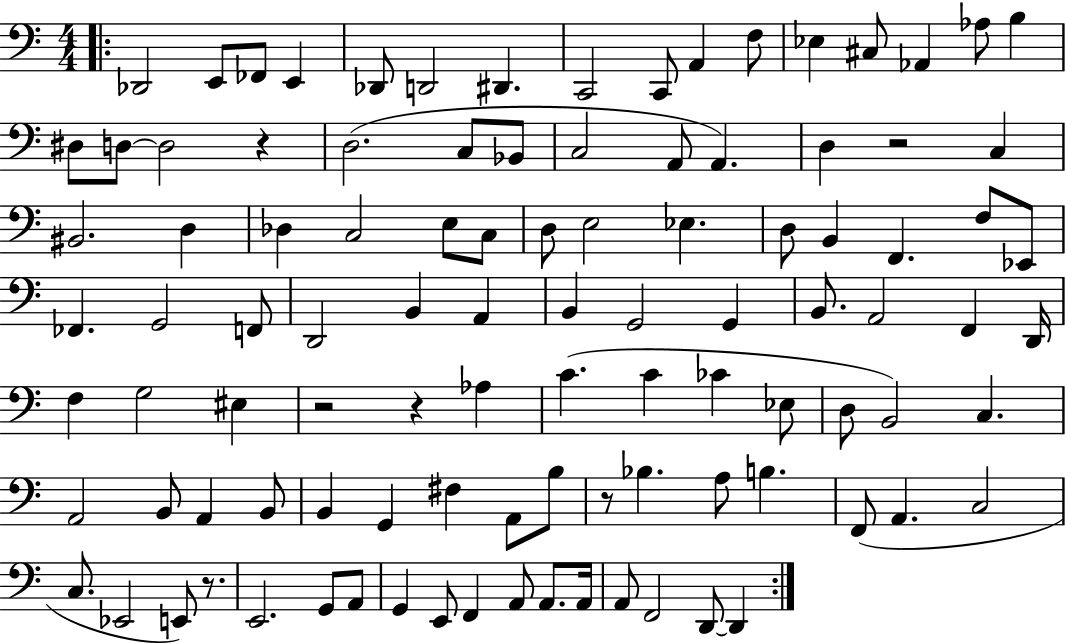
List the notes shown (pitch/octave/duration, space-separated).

Db2/h E2/e Fb2/e E2/q Db2/e D2/h D#2/q. C2/h C2/e A2/q F3/e Eb3/q C#3/e Ab2/q Ab3/e B3/q D#3/e D3/e D3/h R/q D3/h. C3/e Bb2/e C3/h A2/e A2/q. D3/q R/h C3/q B#2/h. D3/q Db3/q C3/h E3/e C3/e D3/e E3/h Eb3/q. D3/e B2/q F2/q. F3/e Eb2/e Fb2/q. G2/h F2/e D2/h B2/q A2/q B2/q G2/h G2/q B2/e. A2/h F2/q D2/s F3/q G3/h E#3/q R/h R/q Ab3/q C4/q. C4/q Cb4/q Eb3/e D3/e B2/h C3/q. A2/h B2/e A2/q B2/e B2/q G2/q F#3/q A2/e B3/e R/e Bb3/q. A3/e B3/q. F2/e A2/q. C3/h C3/e. Eb2/h E2/e R/e. E2/h. G2/e A2/e G2/q E2/e F2/q A2/e A2/e. A2/s A2/e F2/h D2/e D2/q